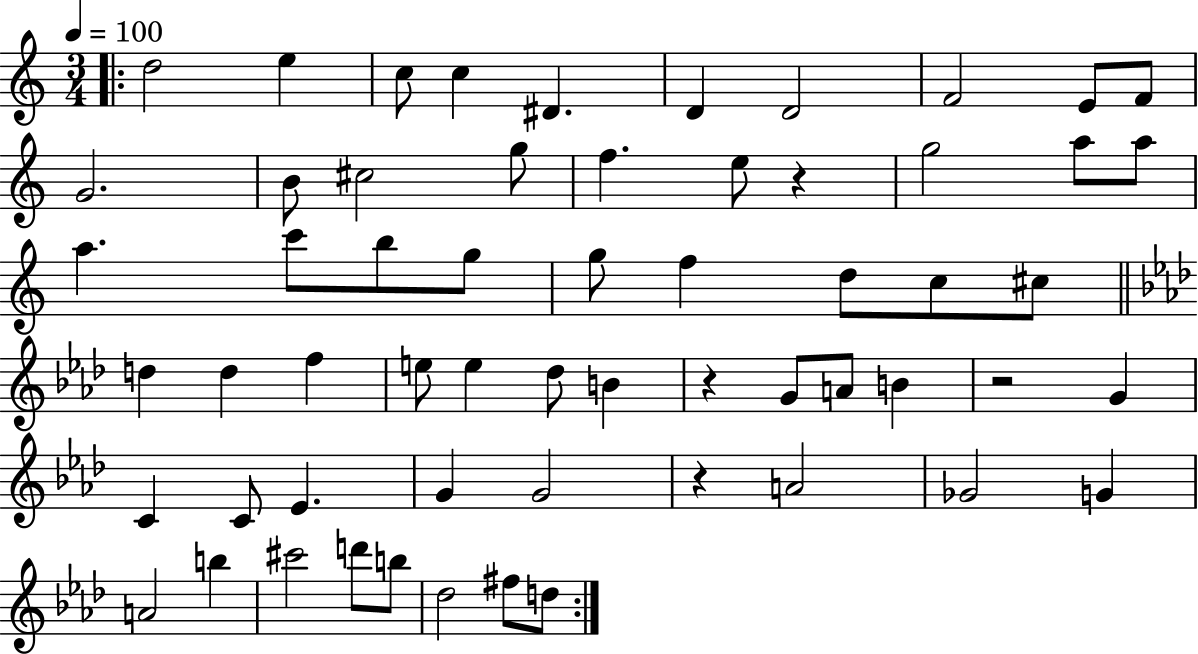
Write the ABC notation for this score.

X:1
T:
M:3/4
L:1/8
Q:1/4=100
K:C
|: d4 e2 | c c2 ^D3 | D2 D4 | F4 E F |
G6 | B ^c4 g | f3 e z2 | g4 a a |
a3 c' b g | g f2 d c ^c ||
K:Ab
=d2 =d2 f2 | =e =e2 d =B2 | z2 G =A =B2 | z4 G2 |
C2 C E3 | G2 G4 | z2 =A4 | _G4 =G2 |
=A4 =b2 | ^c'4 =d' =b | d4 ^f =d :|